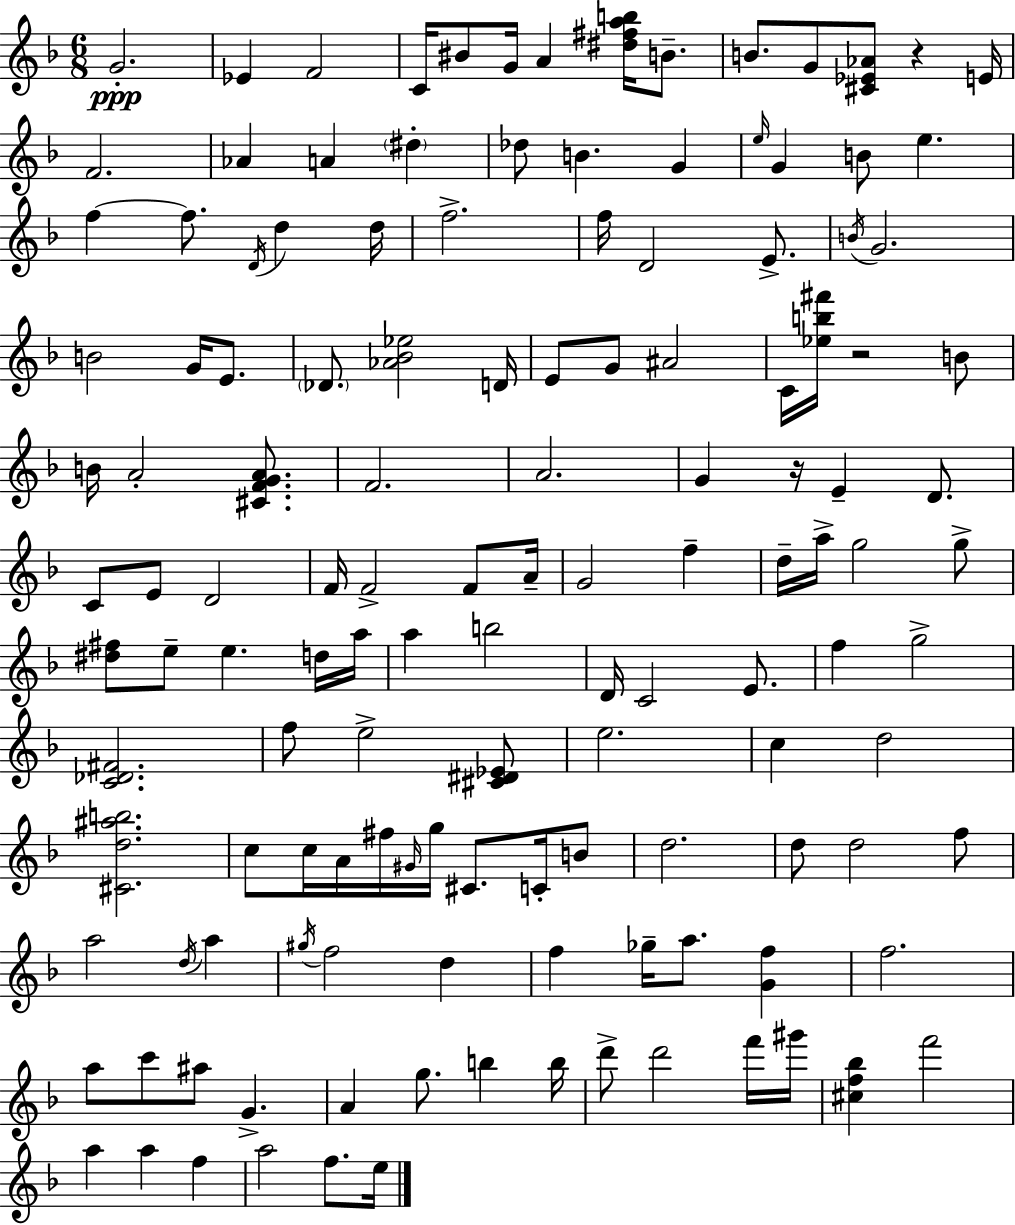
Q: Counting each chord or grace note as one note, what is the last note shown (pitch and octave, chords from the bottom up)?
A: E5